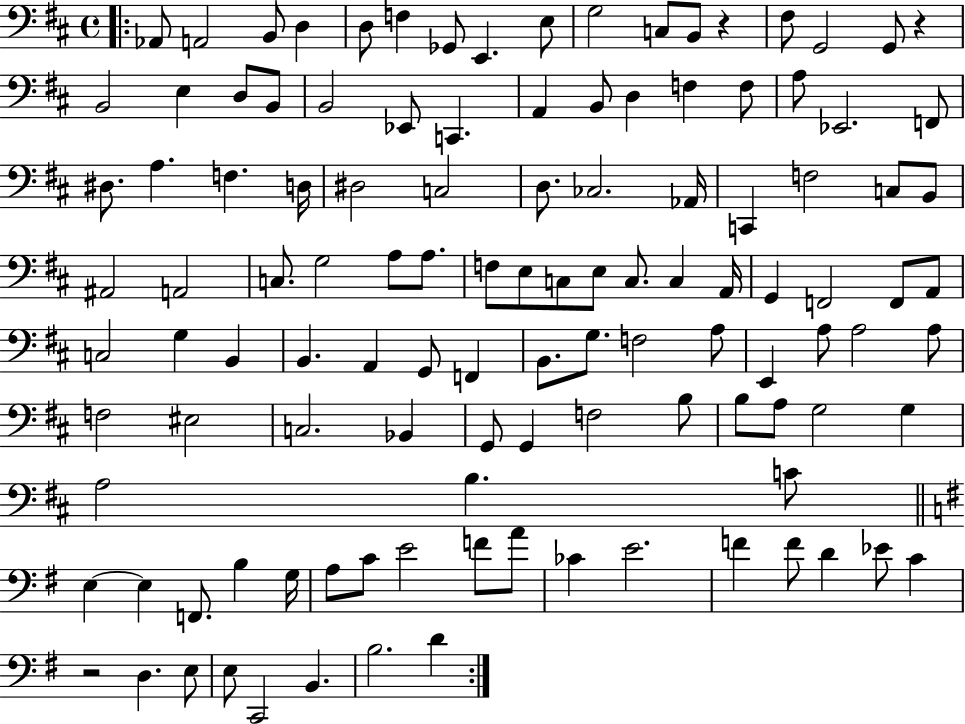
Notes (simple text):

Ab2/e A2/h B2/e D3/q D3/e F3/q Gb2/e E2/q. E3/e G3/h C3/e B2/e R/q F#3/e G2/h G2/e R/q B2/h E3/q D3/e B2/e B2/h Eb2/e C2/q. A2/q B2/e D3/q F3/q F3/e A3/e Eb2/h. F2/e D#3/e. A3/q. F3/q. D3/s D#3/h C3/h D3/e. Cb3/h. Ab2/s C2/q F3/h C3/e B2/e A#2/h A2/h C3/e. G3/h A3/e A3/e. F3/e E3/e C3/e E3/e C3/e. C3/q A2/s G2/q F2/h F2/e A2/e C3/h G3/q B2/q B2/q. A2/q G2/e F2/q B2/e. G3/e. F3/h A3/e E2/q A3/e A3/h A3/e F3/h E#3/h C3/h. Bb2/q G2/e G2/q F3/h B3/e B3/e A3/e G3/h G3/q A3/h B3/q. C4/e E3/q E3/q F2/e. B3/q G3/s A3/e C4/e E4/h F4/e A4/e Cb4/q E4/h. F4/q F4/e D4/q Eb4/e C4/q R/h D3/q. E3/e E3/e C2/h B2/q. B3/h. D4/q